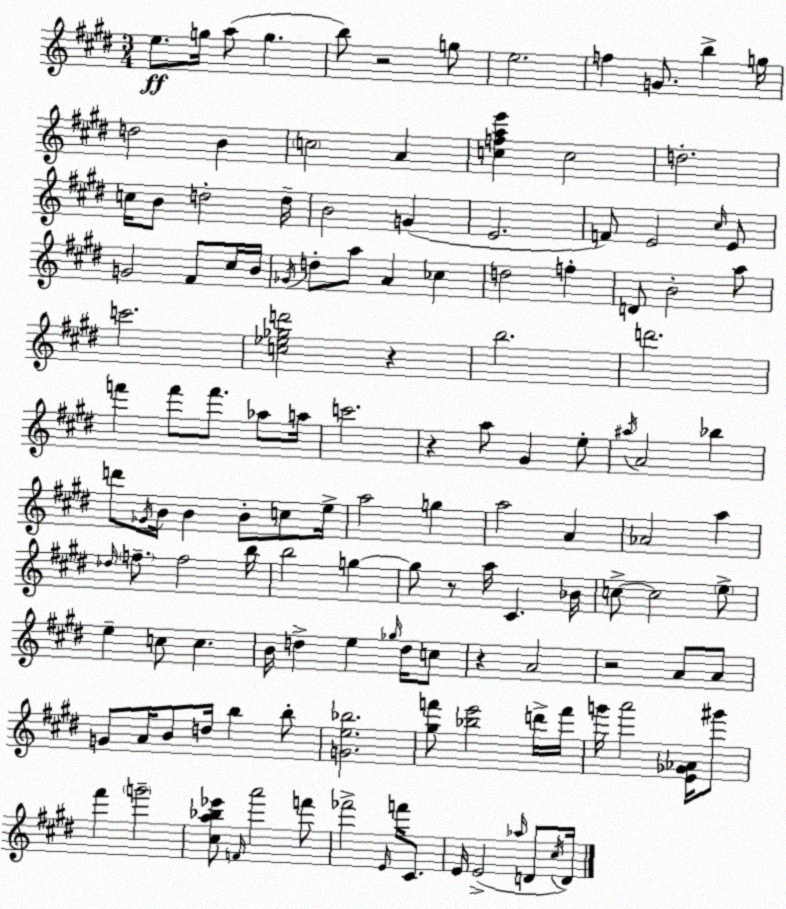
X:1
T:
M:3/4
L:1/8
K:E
!ff!e3/2 =g/2 (a =g3 | b) z4 =g | e6 | =f2 =G3/2 !accent!b2 =g/2 |
=d4 B2 | =c4 A2 | [=c=fae']2 =c4 | .=d6 |
=c/2 B .=d4 !tenuto!=d/2 | B4 (=G2 | E6 | =F) E4 {c/2} E |
=G4 F c/2 B/2 | {/_G/2} .=d a A2 _c2 | =d4 .=f2 | =D .B4 a |
=c'6 | [=c_e_g=d']4 z2 | b6 | =d'6 |
=f'2 =f' =f'3/2 _a =a/2 | =c'6 | z2 a G2 .e | {/^a/2} =A4 _b2 |
=d' {/_G/2} B/2 B2 .B =c !accent!e/2 | a4 =g2 | a4 A2 | _A4 =a2 |
{_d/2} !tenuto!=f3/2 =f4 b/2 | b4 =g2- | =g z a/2 C3 _B/2 | !accent!=c- =c4 !accent!e |
!tenuto!e2 =c =c3 | B/2 !accent!=d2 e2 {_g/2} =d/2 =c | z2 A4 | z4 A A |
=G A/2 B =d/2 b2 .b | [=Ge_b]6 | [g=f'] [_be']4 !accent!=d'/2 =f'/2 | =g'/2 a'4 [E_G_A]/2 ^g' |
f'2 !tenuto!=g'4 | [ca_b_e'] {=F/2} a'4 =f' | !accent!_f'4 {E/2} =f'/2 C3/2 | E/2 (!accent!E4 {_a/2} =D {/c/2} =D/2) |]